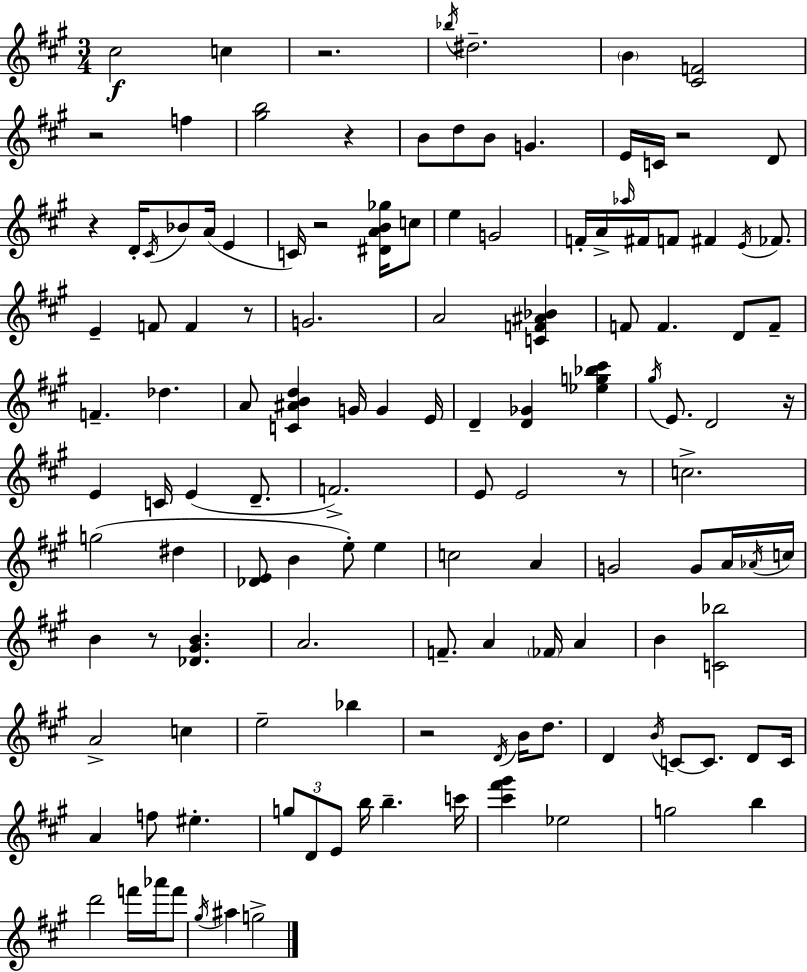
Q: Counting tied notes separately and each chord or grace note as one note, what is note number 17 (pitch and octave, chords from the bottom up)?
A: C#4